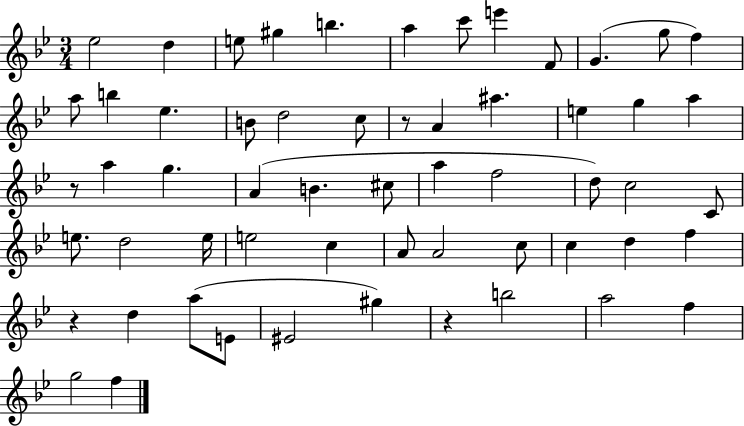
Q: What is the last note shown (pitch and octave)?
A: F5